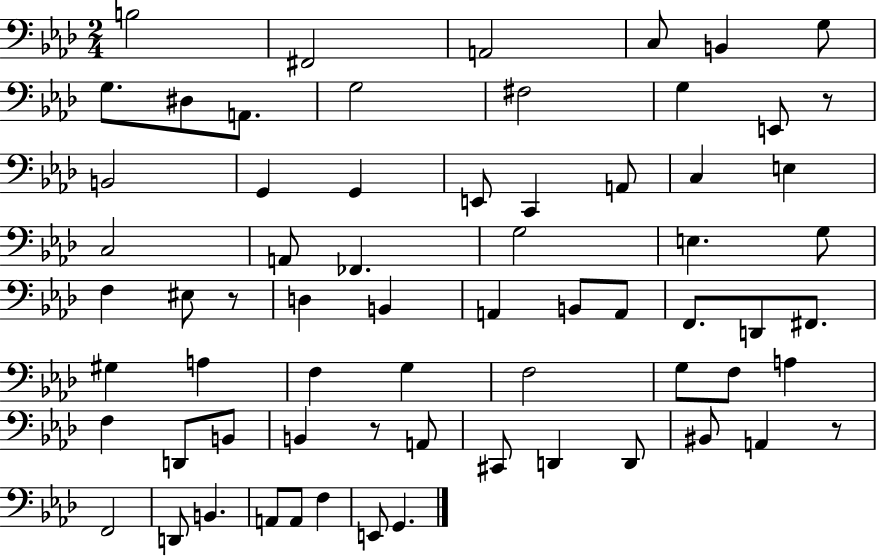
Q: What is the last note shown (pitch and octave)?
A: G2